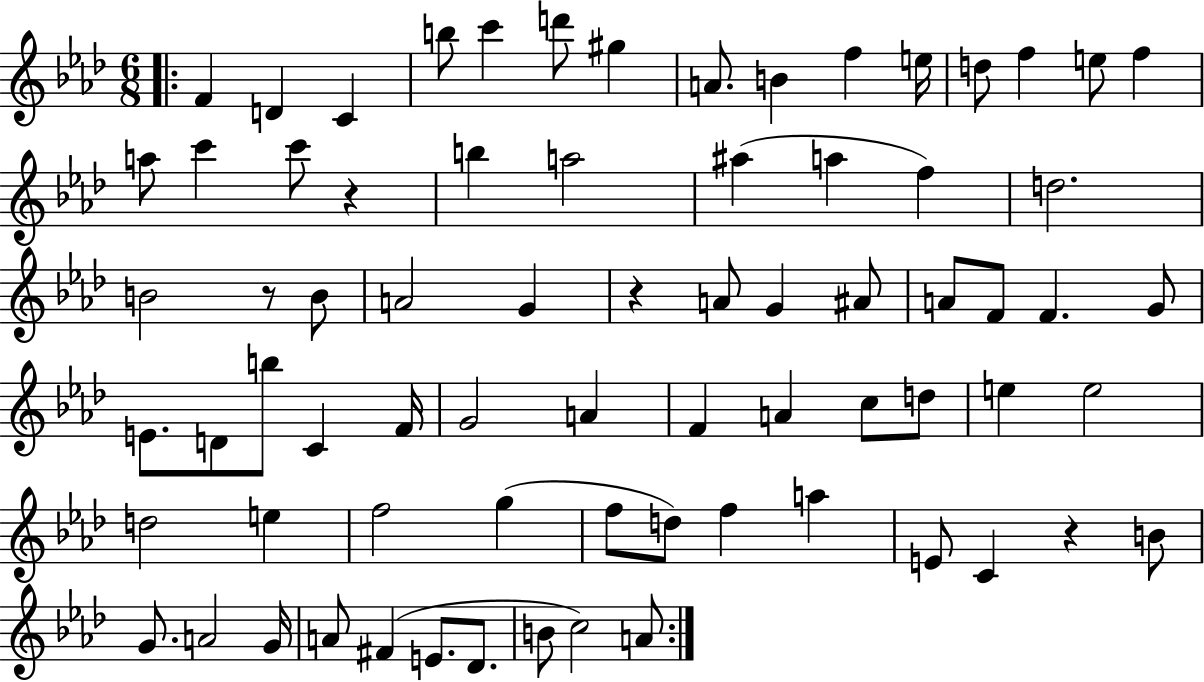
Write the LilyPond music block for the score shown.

{
  \clef treble
  \numericTimeSignature
  \time 6/8
  \key aes \major
  \repeat volta 2 { \bar ".|:" f'4 d'4 c'4 | b''8 c'''4 d'''8 gis''4 | a'8. b'4 f''4 e''16 | d''8 f''4 e''8 f''4 | \break a''8 c'''4 c'''8 r4 | b''4 a''2 | ais''4( a''4 f''4) | d''2. | \break b'2 r8 b'8 | a'2 g'4 | r4 a'8 g'4 ais'8 | a'8 f'8 f'4. g'8 | \break e'8. d'8 b''8 c'4 f'16 | g'2 a'4 | f'4 a'4 c''8 d''8 | e''4 e''2 | \break d''2 e''4 | f''2 g''4( | f''8 d''8) f''4 a''4 | e'8 c'4 r4 b'8 | \break g'8. a'2 g'16 | a'8 fis'4( e'8. des'8. | b'8 c''2) a'8 | }
}